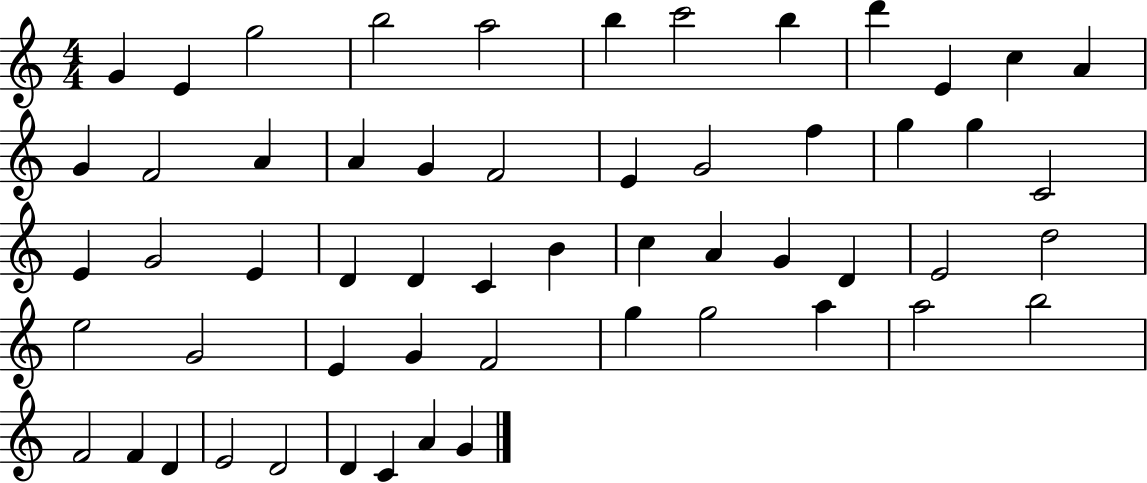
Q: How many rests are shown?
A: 0